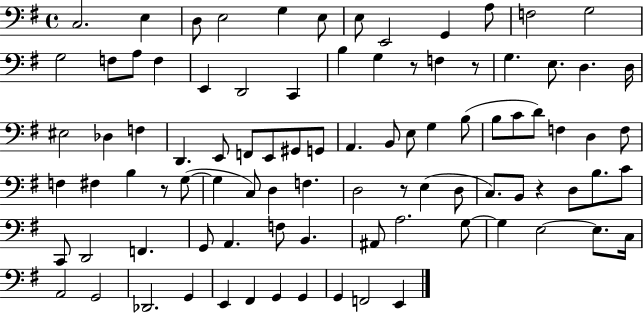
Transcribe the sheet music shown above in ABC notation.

X:1
T:
M:C
L:1/8
K:G clef=bass
C,6 E,2 | D, E,4 G,2 E, | E, E,,4 G,,2 A, | =F,4 G,4 |
G,4 =F, A, =F,2 | E,,2 D,,4 C,,2 | B,2 G,2 z =F,2 z | G,3 E,3/2 D,3 D,/2 |
^E,4 _D,2 =F,2 | D,,3 E,, =F,, E,, ^G,, =G,, | A,,3 B,, E, G,2 (B, | B, C D) =F,2 D,2 =F, |
=F,2 ^F,2 B,2 z (G,- | G,2 C,) D,2 =F,3 | D,4 z (E,2 D, | C,3/2) B,, z2 D, B,3/2 C |
C,, D,,4 =F,,3 | G,, A,,3 =F, B,,3 | ^A,, =A,6 G,- | G,2 E,4- E,3/2 C,/2 |
A,,4 G,,4 | _D,,6 G,,2 | E,,2 F,,2 G,,2 G,,2 | G,,2 =F,,4 E,,2 |]